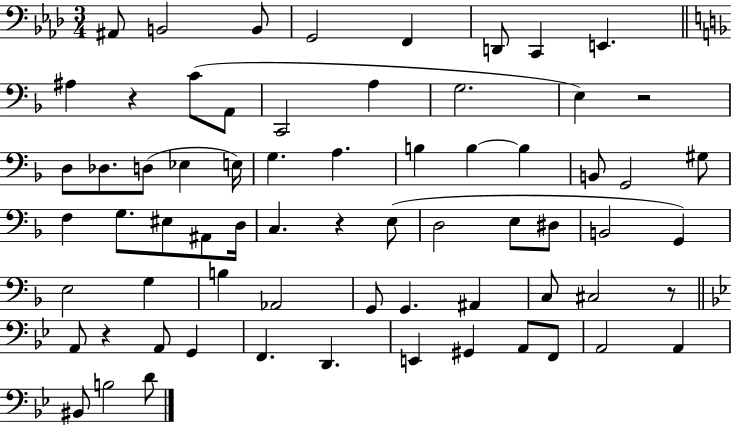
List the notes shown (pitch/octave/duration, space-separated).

A#2/e B2/h B2/e G2/h F2/q D2/e C2/q E2/q. A#3/q R/q C4/e A2/e C2/h A3/q G3/h. E3/q R/h D3/e Db3/e. D3/e Eb3/q E3/s G3/q. A3/q. B3/q B3/q B3/q B2/e G2/h G#3/e F3/q G3/e. E#3/e A#2/e D3/s C3/q. R/q E3/e D3/h E3/e D#3/e B2/h G2/q E3/h G3/q B3/q Ab2/h G2/e G2/q. A#2/q C3/e C#3/h R/e A2/e R/q A2/e G2/q F2/q. D2/q. E2/q G#2/q A2/e F2/e A2/h A2/q B#2/e B3/h D4/e